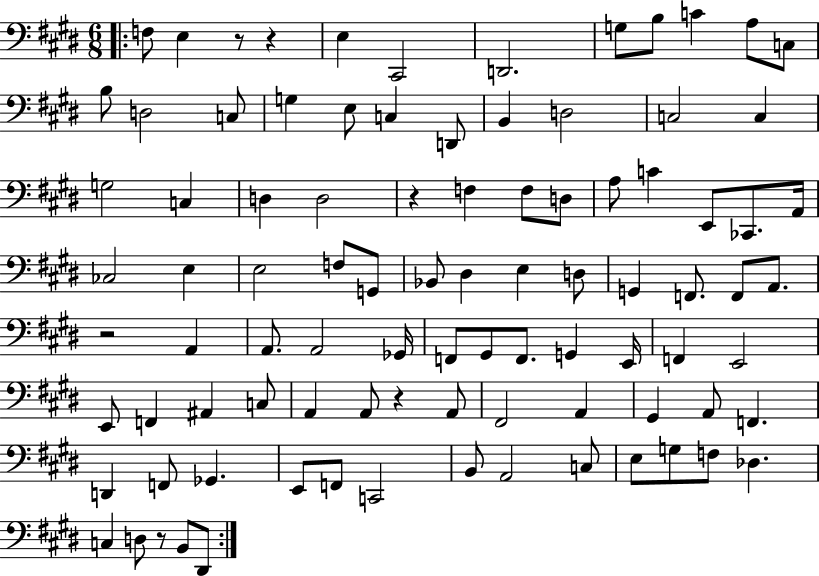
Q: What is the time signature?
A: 6/8